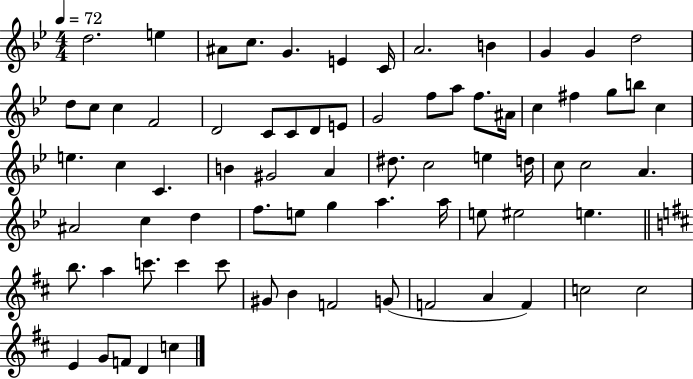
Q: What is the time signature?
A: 4/4